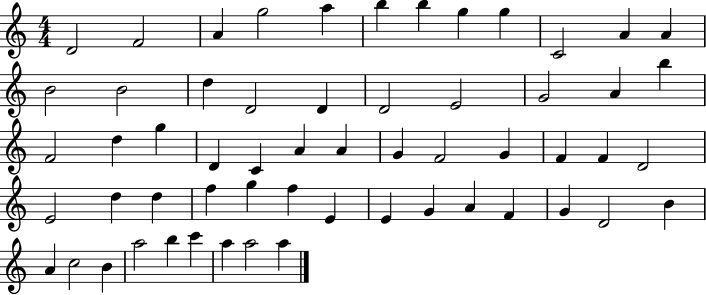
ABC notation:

X:1
T:
M:4/4
L:1/8
K:C
D4 F4 | A2 g4 a2 | b2 b2 g2 g2 | C4 A2 A2 |
B4 B4 | d2 D4 D2 | D4 E4 | G4 A2 b2 |
F4 d2 g2 | D2 C2 A2 A2 | G2 F4 G2 | F2 F2 D4 |
E4 d2 d2 | f2 g2 f2 E2 | E2 G2 A2 F2 | G2 D4 B2 |
A2 c4 B2 | a4 b2 c'2 | a2 a4 a2 |]